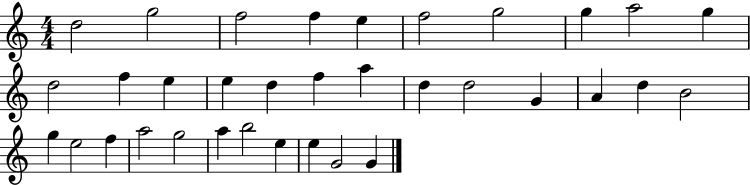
{
  \clef treble
  \numericTimeSignature
  \time 4/4
  \key c \major
  d''2 g''2 | f''2 f''4 e''4 | f''2 g''2 | g''4 a''2 g''4 | \break d''2 f''4 e''4 | e''4 d''4 f''4 a''4 | d''4 d''2 g'4 | a'4 d''4 b'2 | \break g''4 e''2 f''4 | a''2 g''2 | a''4 b''2 e''4 | e''4 g'2 g'4 | \break \bar "|."
}